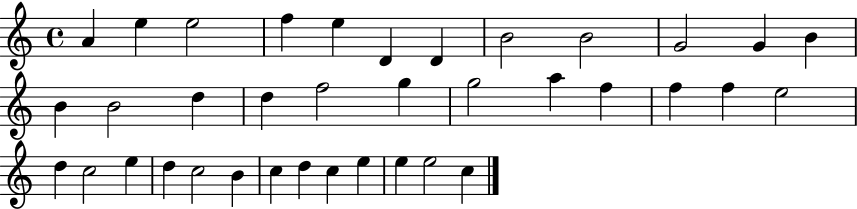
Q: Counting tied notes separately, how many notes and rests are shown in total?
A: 37